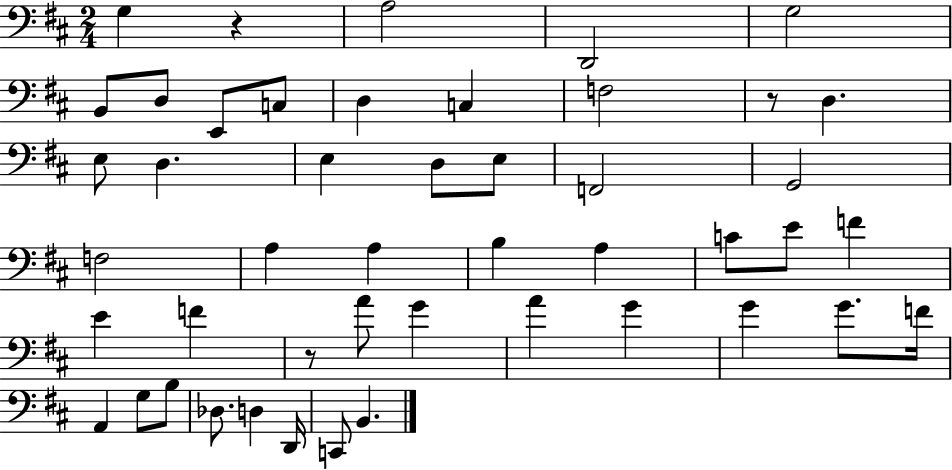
{
  \clef bass
  \numericTimeSignature
  \time 2/4
  \key d \major
  g4 r4 | a2 | d,2 | g2 | \break b,8 d8 e,8 c8 | d4 c4 | f2 | r8 d4. | \break e8 d4. | e4 d8 e8 | f,2 | g,2 | \break f2 | a4 a4 | b4 a4 | c'8 e'8 f'4 | \break e'4 f'4 | r8 a'8 g'4 | a'4 g'4 | g'4 g'8. f'16 | \break a,4 g8 b8 | des8. d4 d,16 | c,8 b,4. | \bar "|."
}